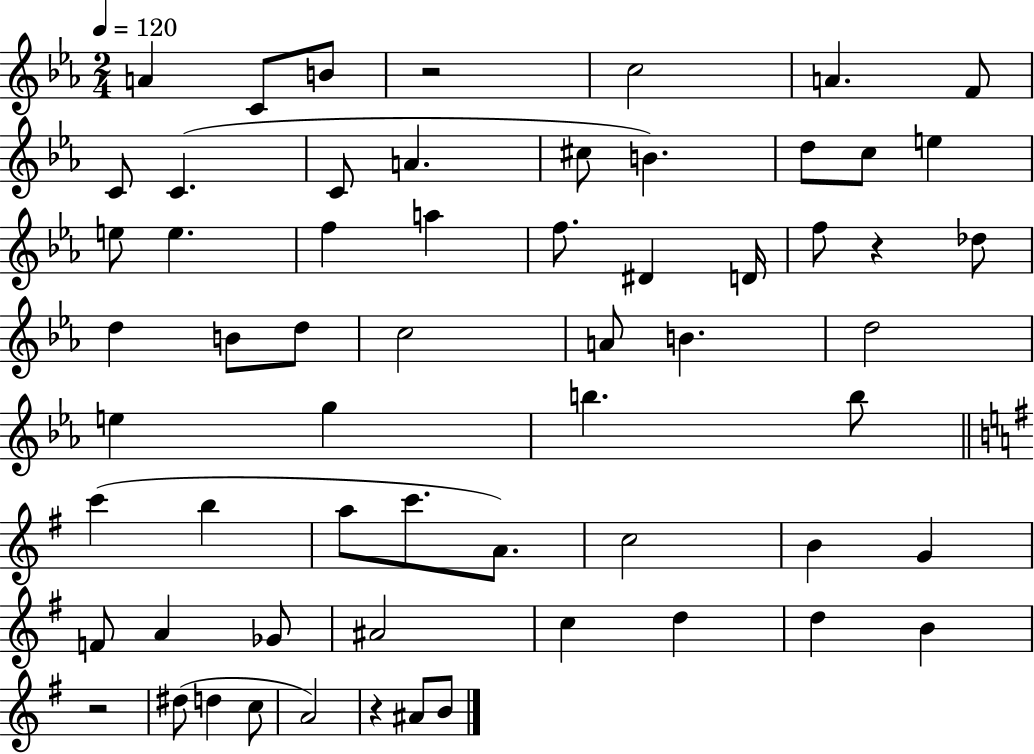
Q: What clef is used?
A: treble